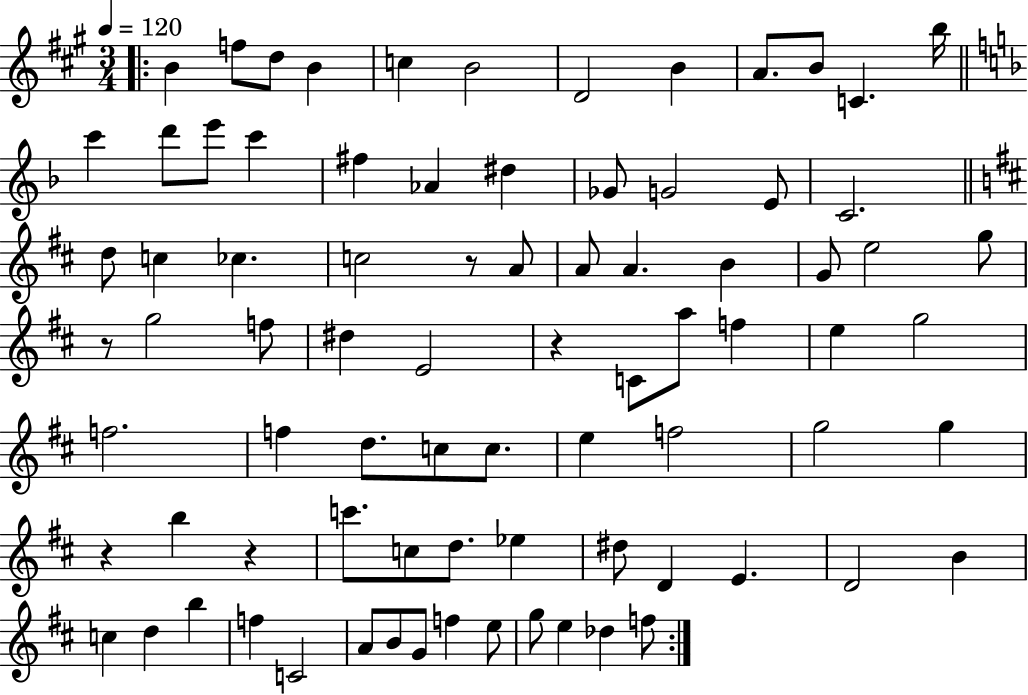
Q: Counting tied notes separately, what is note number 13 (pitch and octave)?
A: C6